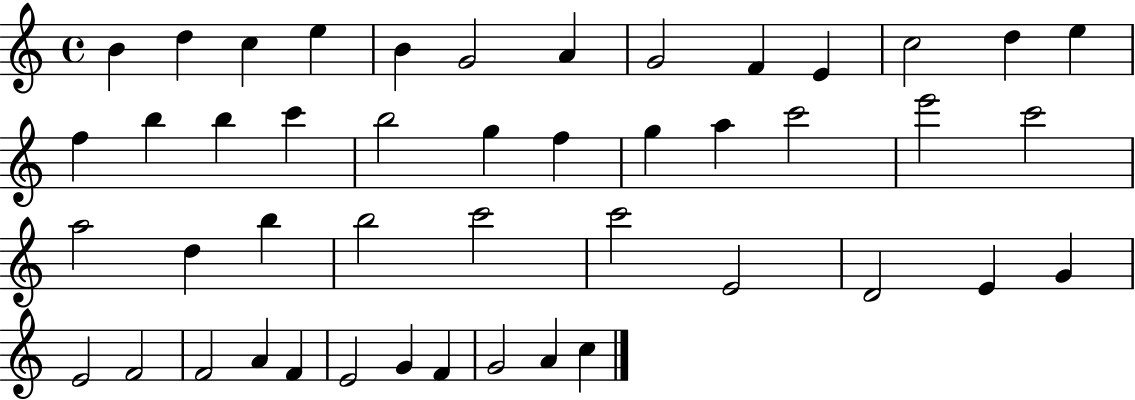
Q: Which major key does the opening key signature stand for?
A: C major